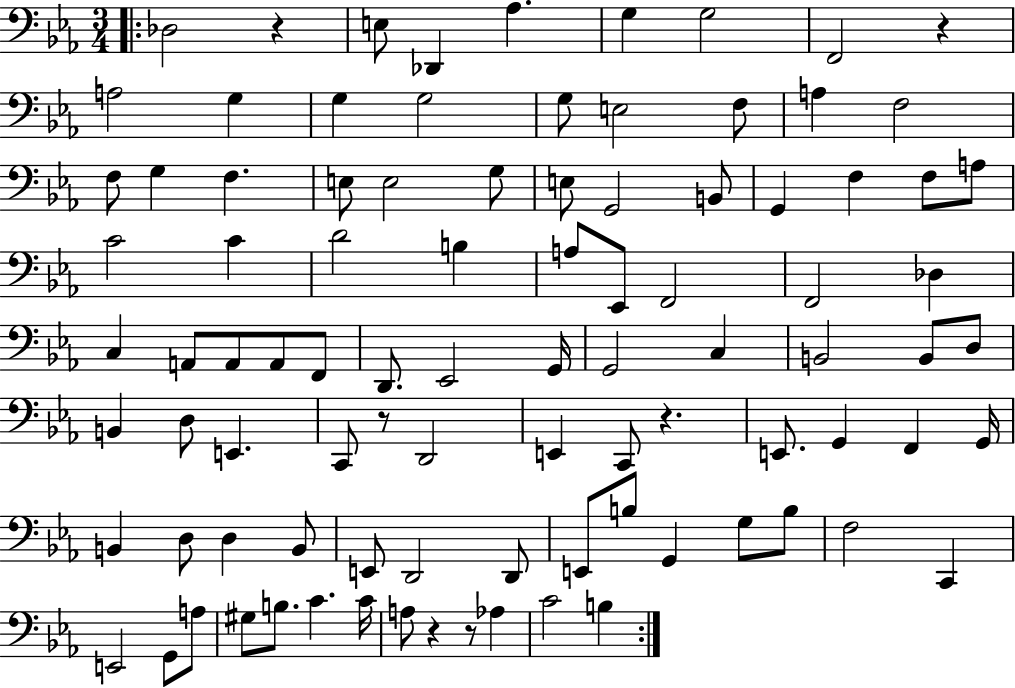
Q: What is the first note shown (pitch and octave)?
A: Db3